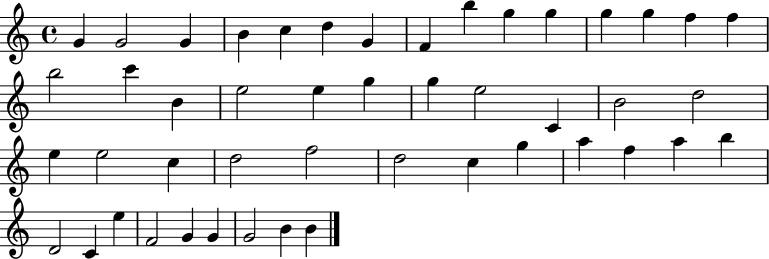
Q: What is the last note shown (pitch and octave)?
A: B4